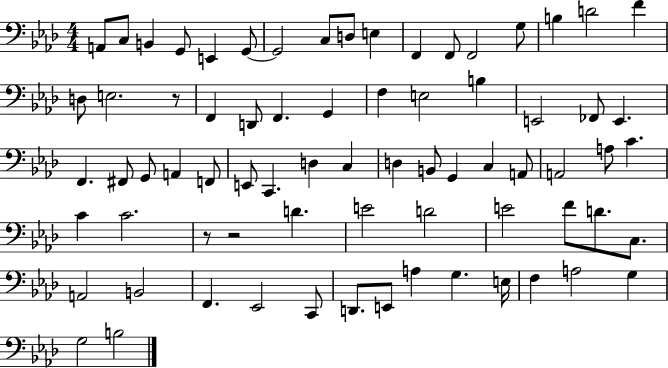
X:1
T:
M:4/4
L:1/8
K:Ab clef=bass
=A,, C, =B,,2 G,, =E,,2 G,,- | G,,4 C, =D, =E,2 | F,,2 F,, F,,4 G, | =B,2 =D4 F2 |
=D, =E,6 z | F,,2 =D,, F,,3 G,,2 | F,2 =E,4 =B,2 | =E,,4 _F,, =E,,3 |
F,,3 ^F,, G,, =A,,2 =F,, | =E,, C,,3 =D,2 C,2 | =D,2 =B,, G,,2 C,2 =A,, | =A,,4 =A, C3 |
C2 C6 | z z4 =D3 | =E4 =D4 | =E4 F =D3/2 C,3/2 |
=A,,4 =B,,4 | F,,3 E,,4 C,, | =D,,3/2 =E,, =A,2 G,3 =E,/2 | F,2 =A,4 G,2 |
G,4 =B,4 |]